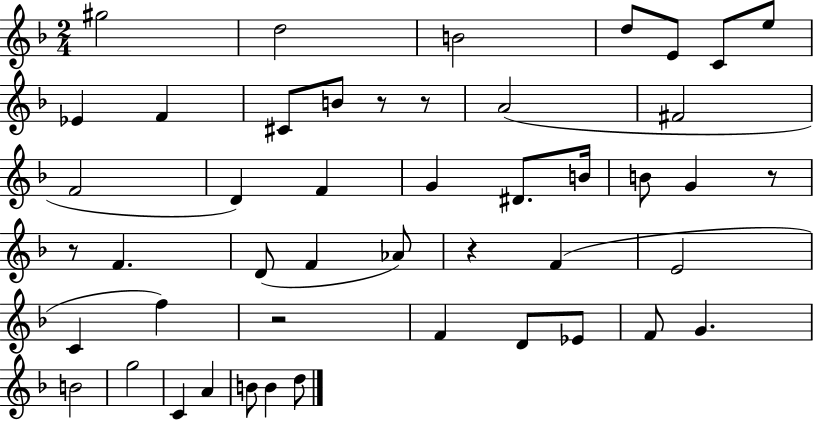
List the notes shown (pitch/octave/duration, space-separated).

G#5/h D5/h B4/h D5/e E4/e C4/e E5/e Eb4/q F4/q C#4/e B4/e R/e R/e A4/h F#4/h F4/h D4/q F4/q G4/q D#4/e. B4/s B4/e G4/q R/e R/e F4/q. D4/e F4/q Ab4/e R/q F4/q E4/h C4/q F5/q R/h F4/q D4/e Eb4/e F4/e G4/q. B4/h G5/h C4/q A4/q B4/e B4/q D5/e